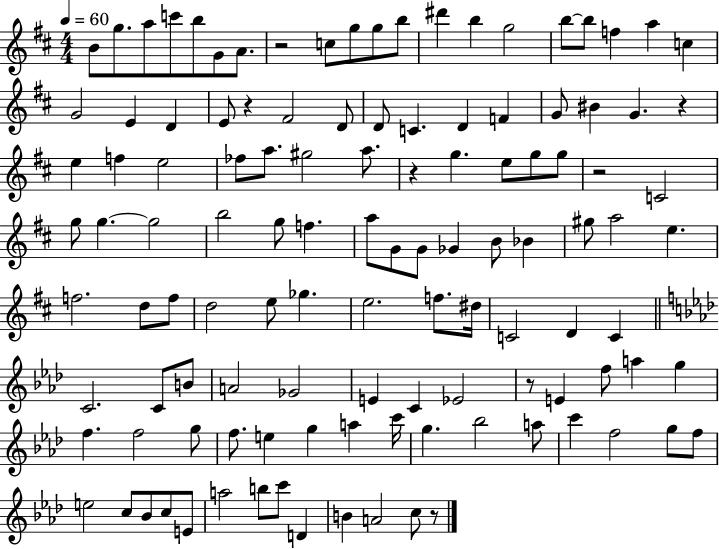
{
  \clef treble
  \numericTimeSignature
  \time 4/4
  \key d \major
  \tempo 4 = 60
  b'8 g''8. a''8 c'''8 b''8 g'8 a'8. | r2 c''8 g''8 g''8 b''8 | dis'''4 b''4 g''2 | b''8~ b''8 f''4 a''4 c''4 | \break g'2 e'4 d'4 | e'8 r4 fis'2 d'8 | d'8 c'4. d'4 f'4 | g'8 bis'4 g'4. r4 | \break e''4 f''4 e''2 | fes''8 a''8. gis''2 a''8. | r4 g''4. e''8 g''8 g''8 | r2 c'2 | \break g''8 g''4.~ g''2 | b''2 g''8 f''4. | a''8 g'8 g'8 ges'4 b'8 bes'4 | gis''8 a''2 e''4. | \break f''2. d''8 f''8 | d''2 e''8 ges''4. | e''2. f''8. dis''16 | c'2 d'4 c'4 | \break \bar "||" \break \key aes \major c'2. c'8 b'8 | a'2 ges'2 | e'4 c'4 ees'2 | r8 e'4 f''8 a''4 g''4 | \break f''4. f''2 g''8 | f''8. e''4 g''4 a''4 c'''16 | g''4. bes''2 a''8 | c'''4 f''2 g''8 f''8 | \break e''2 c''8 bes'8 c''8 e'8 | a''2 b''8 c'''8 d'4 | b'4 a'2 c''8 r8 | \bar "|."
}